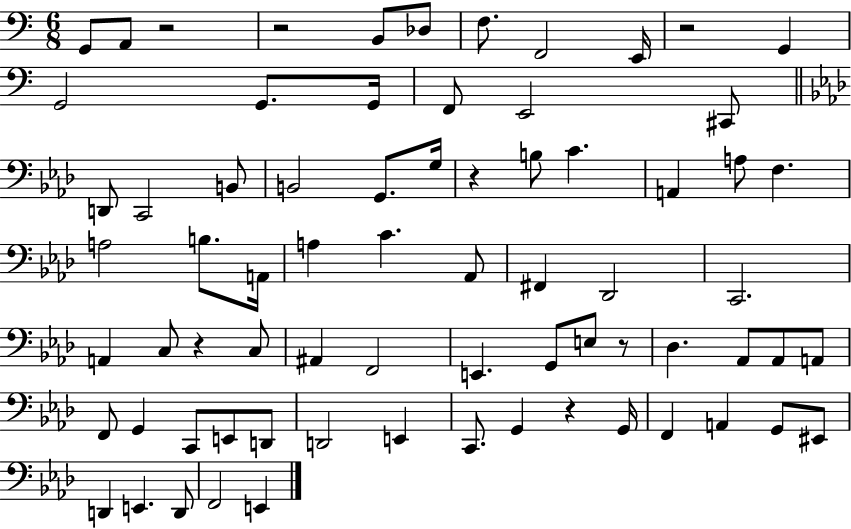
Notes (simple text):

G2/e A2/e R/h R/h B2/e Db3/e F3/e. F2/h E2/s R/h G2/q G2/h G2/e. G2/s F2/e E2/h C#2/e D2/e C2/h B2/e B2/h G2/e. G3/s R/q B3/e C4/q. A2/q A3/e F3/q. A3/h B3/e. A2/s A3/q C4/q. Ab2/e F#2/q Db2/h C2/h. A2/q C3/e R/q C3/e A#2/q F2/h E2/q. G2/e E3/e R/e Db3/q. Ab2/e Ab2/e A2/e F2/e G2/q C2/e E2/e D2/e D2/h E2/q C2/e. G2/q R/q G2/s F2/q A2/q G2/e E#2/e D2/q E2/q. D2/e F2/h E2/q